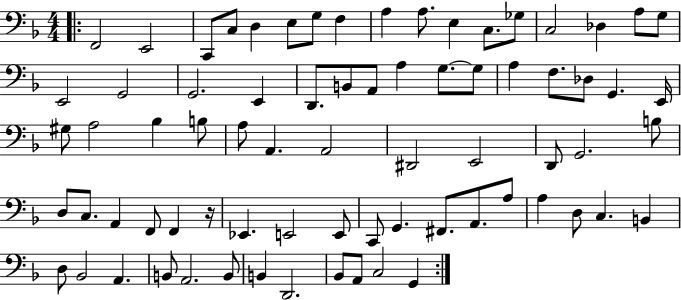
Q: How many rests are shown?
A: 1